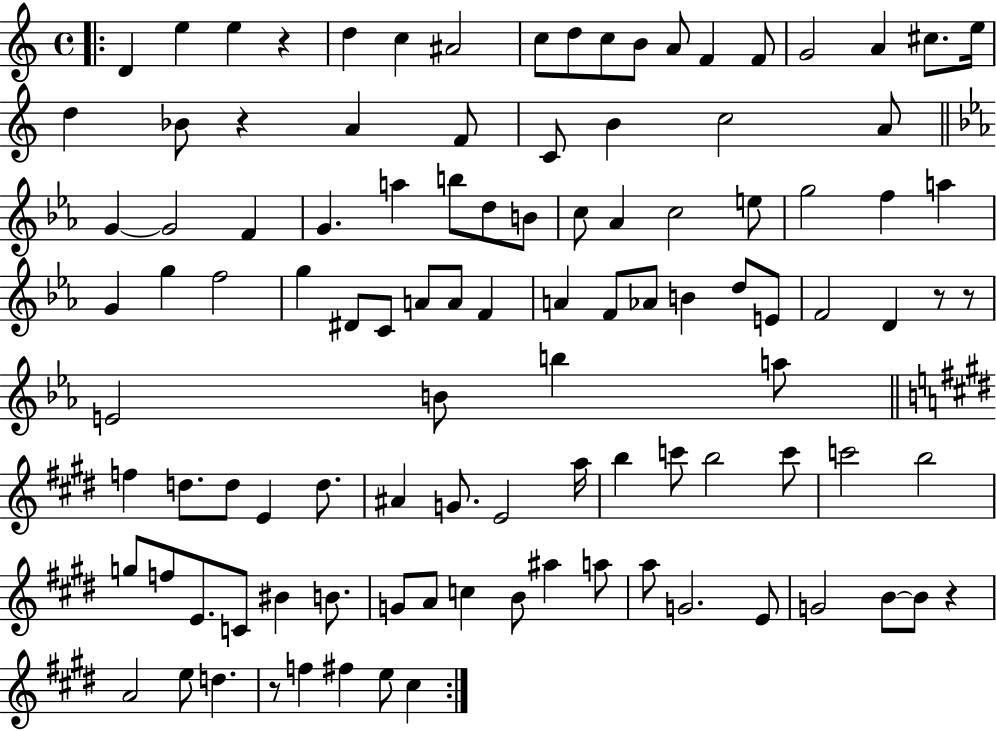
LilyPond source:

{
  \clef treble
  \time 4/4
  \defaultTimeSignature
  \key c \major
  \repeat volta 2 { \bar ".|:" d'4 e''4 e''4 r4 | d''4 c''4 ais'2 | c''8 d''8 c''8 b'8 a'8 f'4 f'8 | g'2 a'4 cis''8. e''16 | \break d''4 bes'8 r4 a'4 f'8 | c'8 b'4 c''2 a'8 | \bar "||" \break \key ees \major g'4~ g'2 f'4 | g'4. a''4 b''8 d''8 b'8 | c''8 aes'4 c''2 e''8 | g''2 f''4 a''4 | \break g'4 g''4 f''2 | g''4 dis'8 c'8 a'8 a'8 f'4 | a'4 f'8 aes'8 b'4 d''8 e'8 | f'2 d'4 r8 r8 | \break e'2 b'8 b''4 a''8 | \bar "||" \break \key e \major f''4 d''8. d''8 e'4 d''8. | ais'4 g'8. e'2 a''16 | b''4 c'''8 b''2 c'''8 | c'''2 b''2 | \break g''8 f''8 e'8. c'8 bis'4 b'8. | g'8 a'8 c''4 b'8 ais''4 a''8 | a''8 g'2. e'8 | g'2 b'8~ b'8 r4 | \break a'2 e''8 d''4. | r8 f''4 fis''4 e''8 cis''4 | }
}